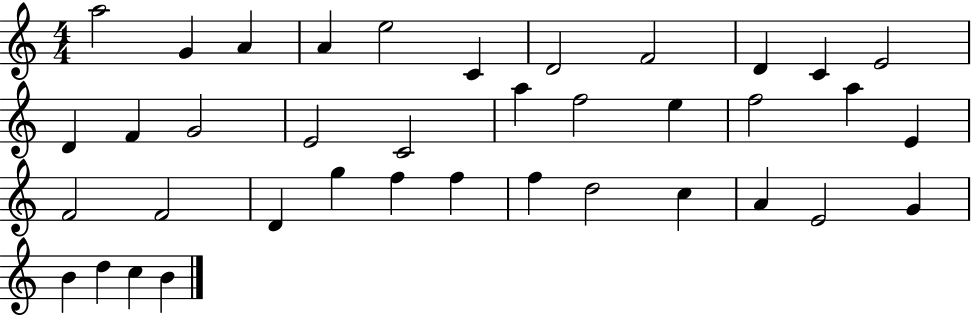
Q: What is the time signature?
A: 4/4